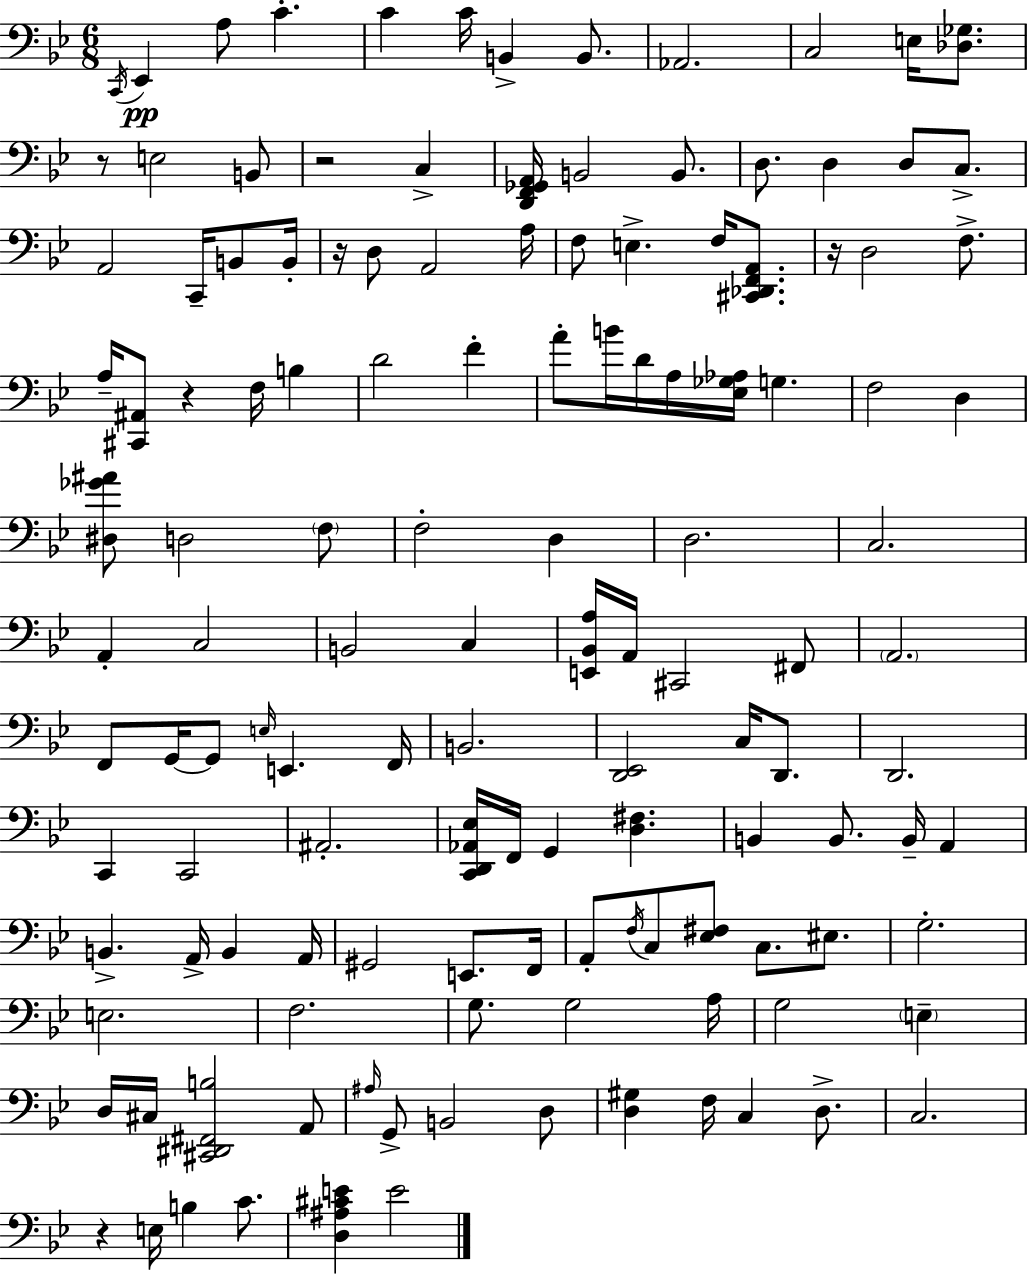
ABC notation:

X:1
T:
M:6/8
L:1/8
K:Gm clef=bass
{/C,,/2} !pp!E,,2 A, .C3 | C2 C/2 !accent!=B,,2 =B,,3/2 | _A,,6 | C,4 =E,/2 [_D,_G,]3/2 |
z =E,4 =B,, | z4 !accent!C,2 | [D,,F,,_G,,A,,]/2 =B,,4 =B,,3/2 | D,3/2 D,2 D, !accent!C,3/2 |
A,,4 !tenuto!C,,/2 =B,, .=B,,/2 | z/2 D, A,,4 A,/2 | F, !accent!=E,3 F,/2 [^C,,_D,,F,,A,,]3/2 | z/2 D,4 !accent!F,3/2 |
!tenuto!A,/2 [^C,,^A,,] z2 F,/2 =B,2 | D4 .F2 | .A =B/2 D/2 A,/2 [E,_G,_A,]/2 =G,3 | F,4 D,2 |
[^D,_G^A] =D,4 F, | .F,4 D,2 | D,6 | C,6 |
.A,,2 C,4 | =B,,4 C,2 | [=E,,B,,A,]/2 A,,/2 ^C,,4 ^F,, | A,,6 |
F,, G,,/2- G,, {=E,/2} =E,,3 F,,/2 | =B,,6 | [D,,E,,]4 C,/2 D,,3/2 | D,,6 |
C,,2 C,,4 | .^A,,6 | [C,,D,,_A,,E,]/2 F,,/2 G,,2 [D,^F,]3 | =B,,2 =B,,3/2 !tenuto!=B,,/2 A,,2 |
!accent!=B,,3 !accent!A,,/2 =B,,2 A,,/2 | ^G,,4 =E,,3/2 F,,/2 | .A,, {/F,/2} C, [E,^F,] C,3/2 ^E,3/2 | .G,6 |
=E,6 | F,6 | G,3/2 G,4 A,/2 | G,4 !tenuto!=E,2 |
D,/2 ^C,/2 [^C,,^D,,^F,,=B,]4 A,, | {^A,/2} !accent!G,, =B,,4 D, | [D,^G,]2 F,/2 C,2 !accent!D,3/2 | C,6 |
z2 =E,/2 =B,2 C3/2 | [D,^A,^C=E]2 =E4 |]